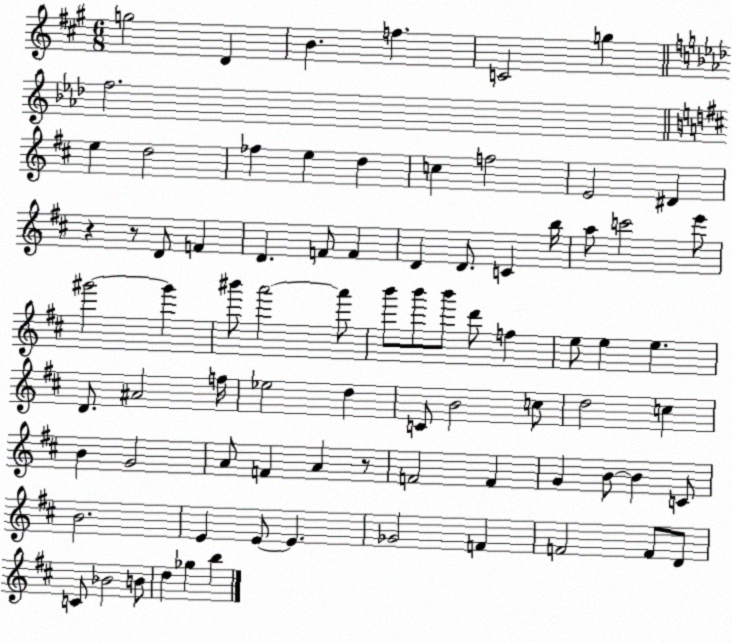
X:1
T:
M:6/8
L:1/8
K:A
=g4 D2 | B3 =f3 | =C4 =g2 ||
K:Ab
f6 ||
K:Bm
e2 d4 | _f2 e2 d2 | =c2 =f4 | E4 ^D2 |
z2 z D =F2 | D3 =F =F2 | D2 D3/2 =C2 b/2 | a =c'4 e' |
^g'4- ^g'2 | ^b' a'4- a' | b' b' b' d' =f2 | e e2 e3 |
D3/2 ^A4 =f/2 | _e4 d2 | =C B4 =c | d4 =c2 |
B2 G4 | A =F2 A2 z | =F4 =F2 | G2 B- B2 =C |
B6 | E2 E- E3 | _G4 =F2 | =F4 =F D |
=C _B4 =B | d2 _g2 b2 |]